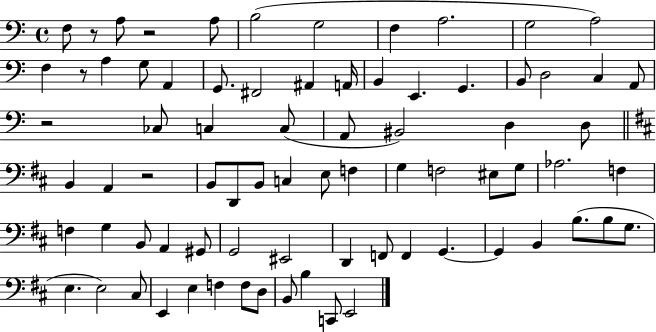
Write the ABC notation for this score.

X:1
T:
M:C
L:1/8
K:C clef=bass
F, z A, z4 A, | (B,4 G,4 | F,2 A,6 | G,4 A,4) |
F,2 z A,2 G, A,,2 | G,,3/2 ^F,,4 ^A,,2 =A,,/2 | B,,2 E,,3 G,,3 | B,, D,4 C,2 A,, |
z4 _C, =C,2 (=C, | A,, ^B,,4) D,2 D, ||
K:Bm clef=bass
B,,2 A,,2 z4 | B,, D,, B,, =C,2 E, =F,2 | G,2 =F,4 ^E, G, | _A,6 =F,2 |
=F,2 G,2 B,, A,,2 ^G,, | G,,4 ^E,,4 | D,,2 =F,, =F,,2 G,,3- | G,,2 B,,2 (B,3/2 B, G,3/2 |
E,3 E,4) C, | E,,2 E,2 =F,2 =F, D, | B,, B,2 =C,, E,,4 |]